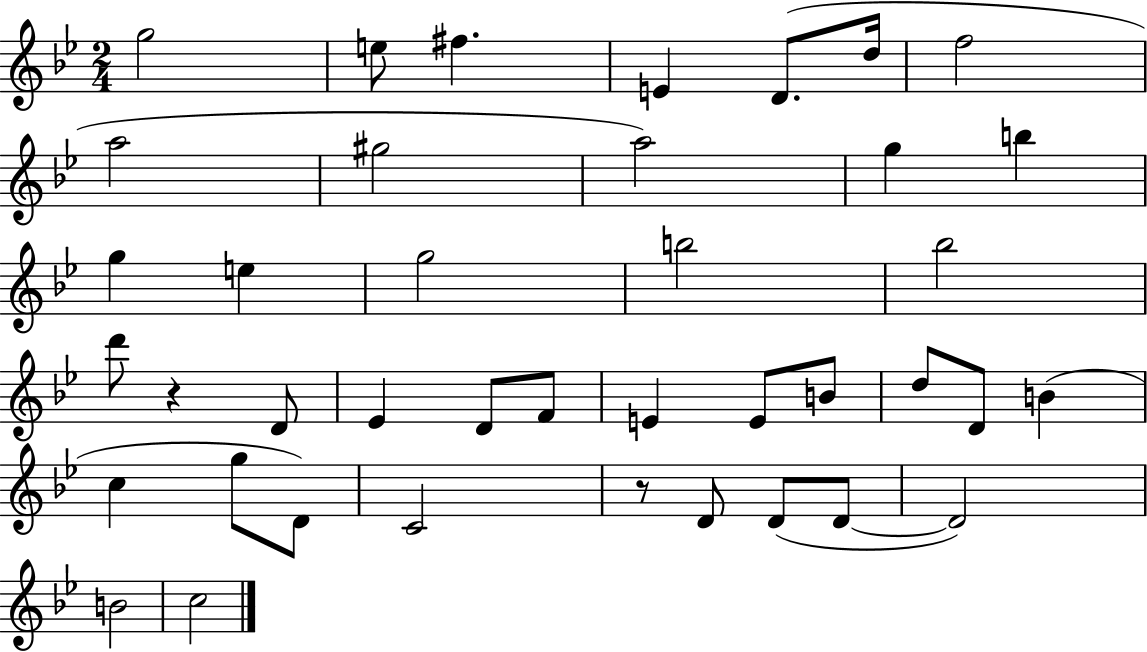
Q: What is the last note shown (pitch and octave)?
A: C5